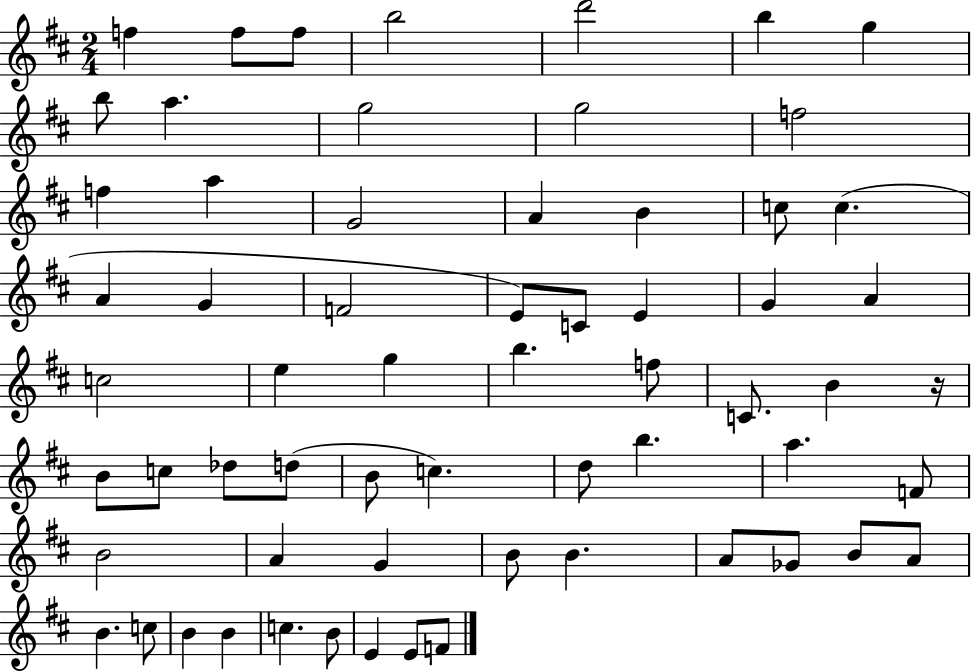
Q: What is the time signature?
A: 2/4